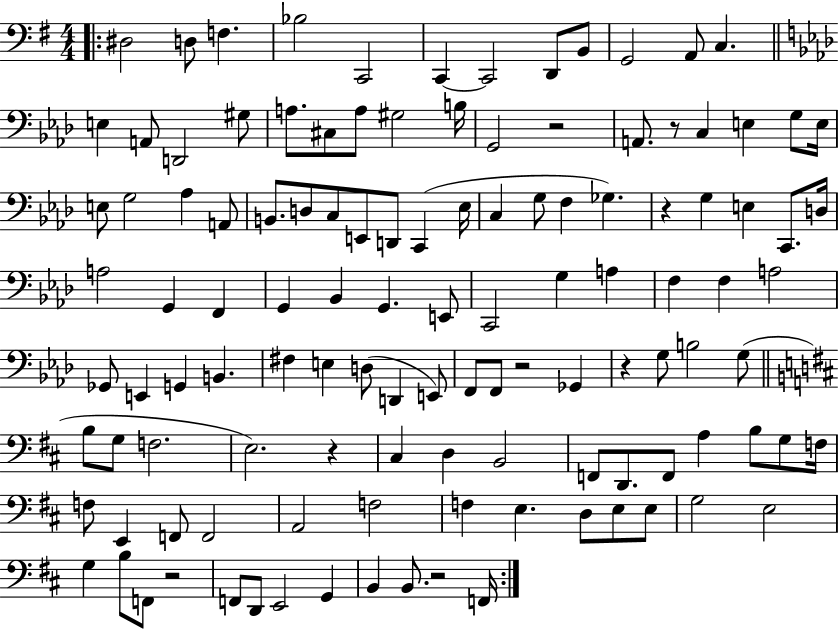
{
  \clef bass
  \numericTimeSignature
  \time 4/4
  \key g \major
  \repeat volta 2 { \bar ".|:" dis2 d8 f4. | bes2 c,2 | c,4~ c,2 d,8 b,8 | g,2 a,8 c4. | \break \bar "||" \break \key aes \major e4 a,8 d,2 gis8 | a8. cis8 a8 gis2 b16 | g,2 r2 | a,8. r8 c4 e4 g8 e16 | \break e8 g2 aes4 a,8 | b,8. d8 c8 e,8 d,8 c,4( ees16 | c4 g8 f4 ges4.) | r4 g4 e4 c,8. d16 | \break a2 g,4 f,4 | g,4 bes,4 g,4. e,8 | c,2 g4 a4 | f4 f4 a2 | \break ges,8 e,4 g,4 b,4. | fis4 e4 d8( d,4 e,8) | f,8 f,8 r2 ges,4 | r4 g8 b2 g8( | \break \bar "||" \break \key d \major b8 g8 f2. | e2.) r4 | cis4 d4 b,2 | f,8 d,8. f,8 a4 b8 g8 f16 | \break f8 e,4 f,8 f,2 | a,2 f2 | f4 e4. d8 e8 e8 | g2 e2 | \break g4 b8 f,8 r2 | f,8 d,8 e,2 g,4 | b,4 b,8. r2 f,16 | }
}